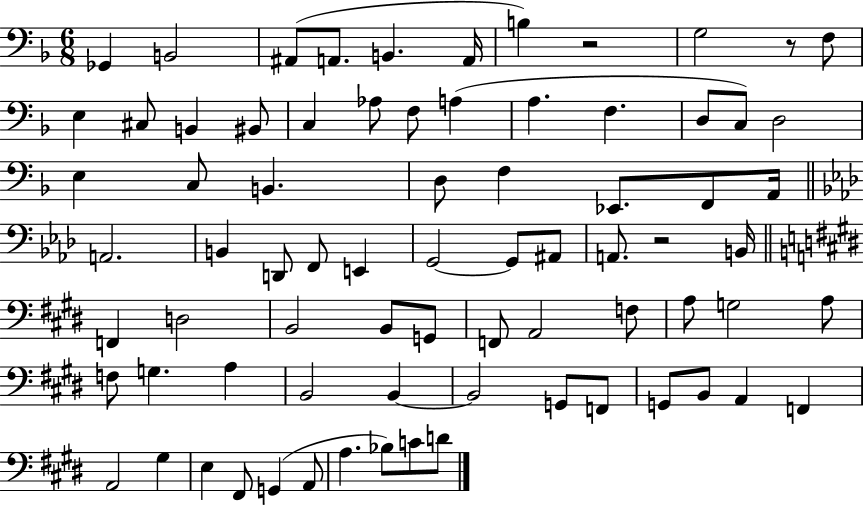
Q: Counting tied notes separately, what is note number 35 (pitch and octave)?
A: E2